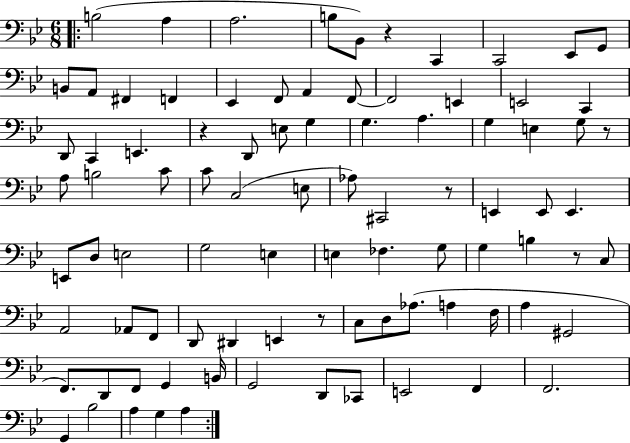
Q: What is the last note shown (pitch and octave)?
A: A3